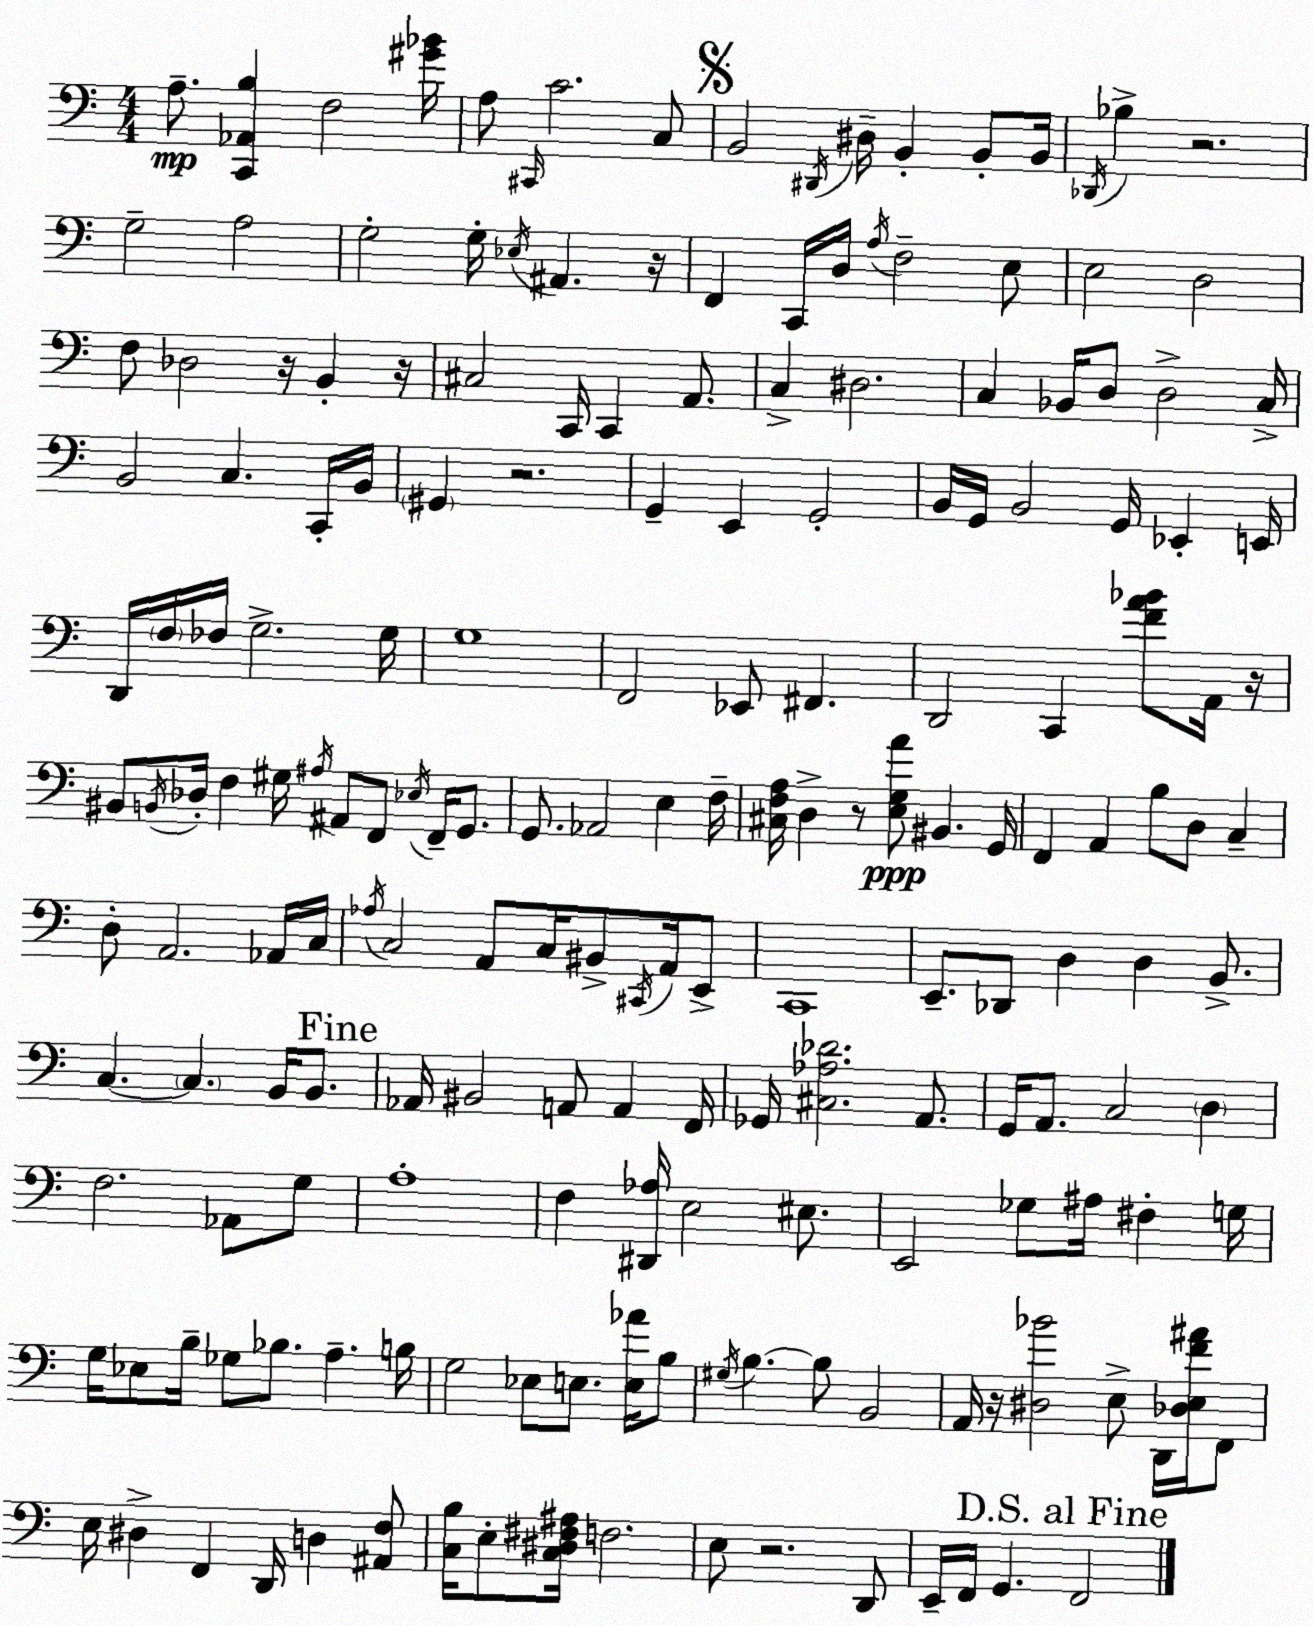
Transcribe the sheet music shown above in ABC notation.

X:1
T:
M:4/4
L:1/8
K:C clef=bass
!mp!!tenuto!A,3/2 [C,,_A,,B,]2 F,4 [^G_B]/2 | A, {^C,,/2} =C6 =C, !segno!| B,,4 {/^D,,/2} !tenuto!^D,/2 .B,,2 .B,, B,,/2 | {/_D,,/2} !accent!_B,2 z6 |
!tenuto!G,4 A,4 | .G,4 .G,/2 {/_E,/2} ^A,,3 z/2 | F,,2 C,,/2 D,/2 {/A,/2} !tenuto!F,4 E, | E,4 D,4 |
F, _D,4 z/2 .B,,2 z/2 | ^C,4 =C,,/2 =C,,2 A,,3/2 | !accent!C,2 ^D,6 | C,2 _B,,/2 D, !accent!D,4 !accent!C,/2 |
B,,4 C,3 .C,,/2 B,,/2 | ^G,,2 z6 | !tenuto!G,,2 E,,2 .G,,4 | B,,/2 G,,/2 B,,4 G,,/2 ._E,,2 =E,,/2 |
D,,/2 F,/2 _F,/2 !accent!G,6 G,/2 | G,8 | F,,4 _E,, ^F,,3 | D,,4 C,,2 [FA_B] A,,/2 z/2 |
^B,, {/=B,,/2} ._D,/2 F,2 ^G,/2 {/^A,/2} ^A,, F,, {/_E,/2} !tenuto!F,,/2 =G,,3/2 | G,,3/2 _A,,4 E,2 !tenuto!F,/2 | [^C,F,A,]/2 !accent!D,2 z !ppp![E,G,A] ^B,,3 G,,/2 | F,,2 A,,2 B, D, !tenuto!C,2 |
.D, A,,6 _A,,/2 C,/2 | {/_A,/2} C,4 =A,, C,/2 !accent!^B,, {/^C,,/2} =A,,/2 !accent!E,, | C,,8 | !tenuto!E,,3/2 _D,, =D,2 =D,2 !accent!B,,3/2 |
C,3- C,3 B,,/2 B,,3/2 "^Fine"| _A,,/2 ^B,,4 =A,, =A,,2 F,,/2 | _G,,/2 [^C,_A,_D]6 =A,,3/2 | G,,/2 A,,3/2 C,4 D,2 |
F,6 _A,, G, | .A,8 | F,2 [^D,,_A,]/2 E,4 ^E,3/2 | E,,4 _G, ^A,/2 .^F,2 =G,/2 |
G,/2 _E, !tenuto!B,/2 _G, _B,3/2 !tenuto!A,3 =B,/2 | G,4 _E, =E,3/2 [=E,_A]/2 B, | {/^G,/2} B,3- B, B,,4 | A,,/2 z/2 [^D,_B]4 !accent!E, =D,,/2 [_D,E,F^A]/2 F,, |
E,/2 !accent!^D,2 F,,2 =D,,/2 =D,2 [^A,,F,] | [C,B,]/2 .E, [C,^D,^F,^A,]/2 =F,6 | E, z6 D,, | !tenuto!E,,/2 F,,/2 G,,3 F,,4 "^D.S. al Fine"|]